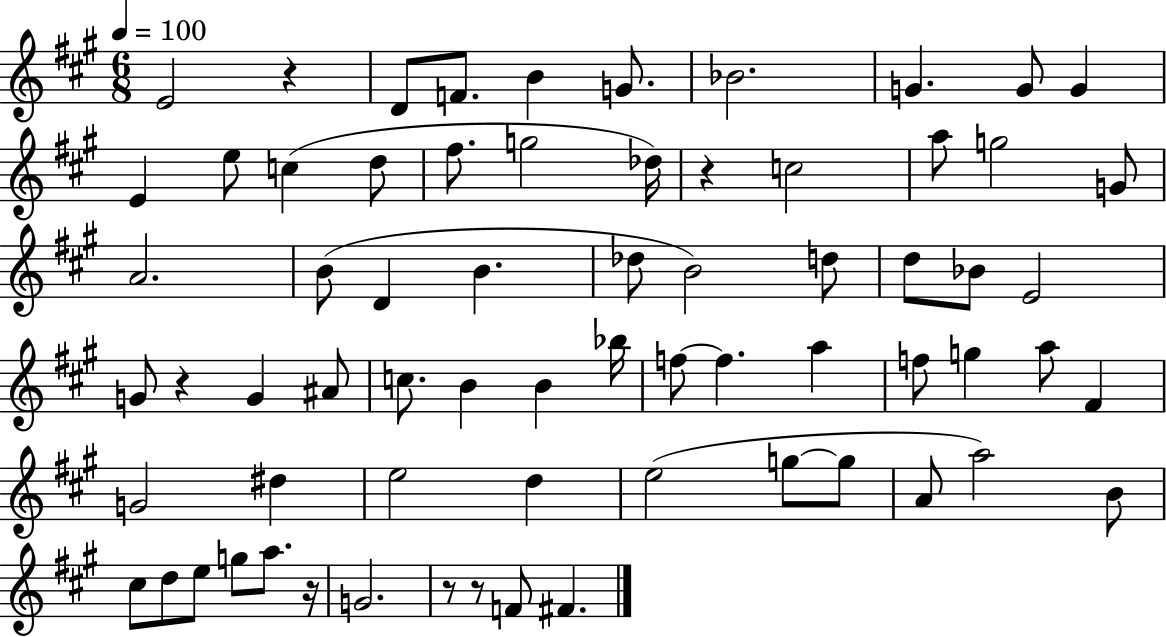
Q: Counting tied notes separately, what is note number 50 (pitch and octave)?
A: G5